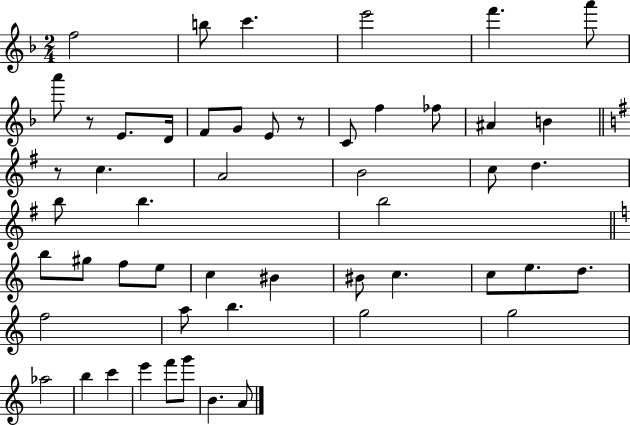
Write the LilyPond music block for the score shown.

{
  \clef treble
  \numericTimeSignature
  \time 2/4
  \key f \major
  f''2 | b''8 c'''4. | e'''2 | f'''4. a'''8 | \break a'''8 r8 e'8. d'16 | f'8 g'8 e'8 r8 | c'8 f''4 fes''8 | ais'4 b'4 | \break \bar "||" \break \key g \major r8 c''4. | a'2 | b'2 | c''8 d''4. | \break b''8 b''4. | b''2 | \bar "||" \break \key c \major b''8 gis''8 f''8 e''8 | c''4 bis'4 | bis'8 c''4. | c''8 e''8. d''8. | \break f''2 | a''8 b''4. | g''2 | g''2 | \break aes''2 | b''4 c'''4 | e'''4 f'''8 g'''8 | b'4. a'8 | \break \bar "|."
}